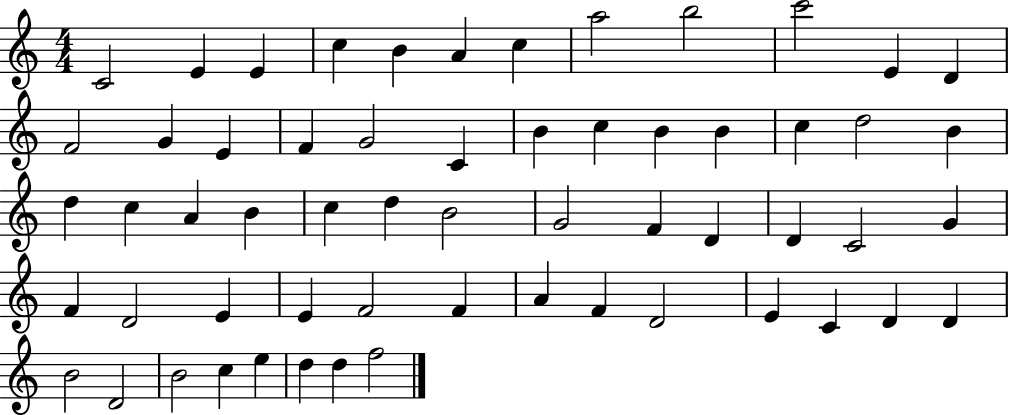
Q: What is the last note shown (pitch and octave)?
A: F5